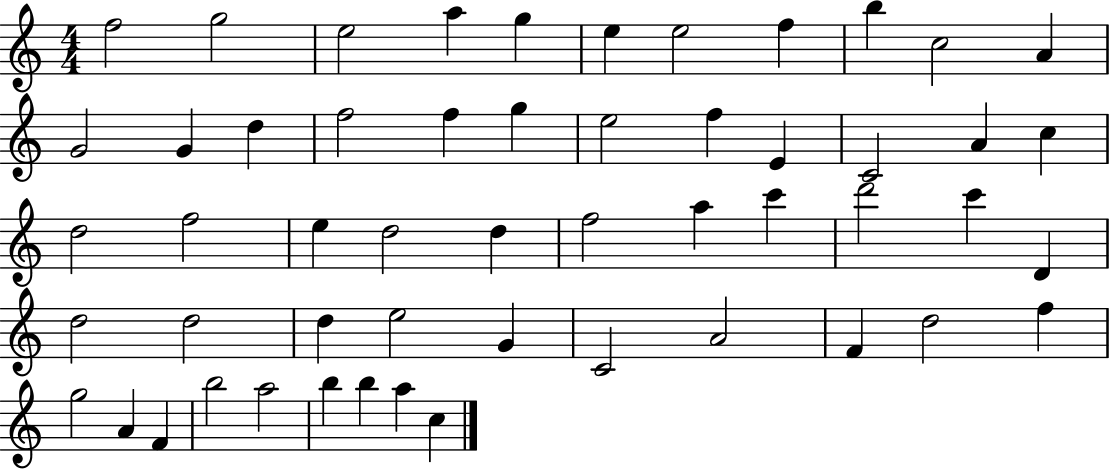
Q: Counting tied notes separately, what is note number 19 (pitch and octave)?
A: F5